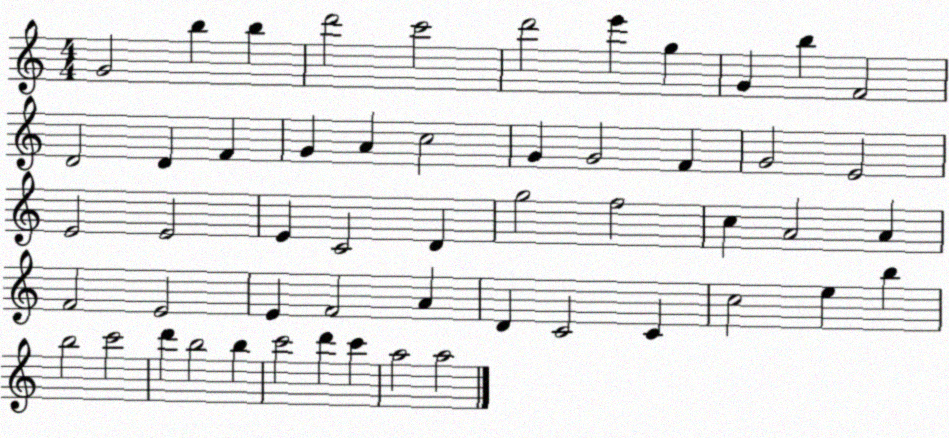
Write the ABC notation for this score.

X:1
T:
M:4/4
L:1/8
K:C
G4 b2 b2 | d'4 c'4 | d'4 e'2 g2 | G2 b2 F4 |
D4 D2 F2 | G2 A2 c4 | G2 G4 F2 | G4 E4 |
E4 E4 | E2 C4 D2 | g4 f4 | c2 A4 A2 |
F4 E4 | E2 F4 A2 | D2 C4 C2 | c4 e2 b2 |
b4 c'4 | d'2 b4 b2 | c'4 d'2 c'2 | a4 a4 |]